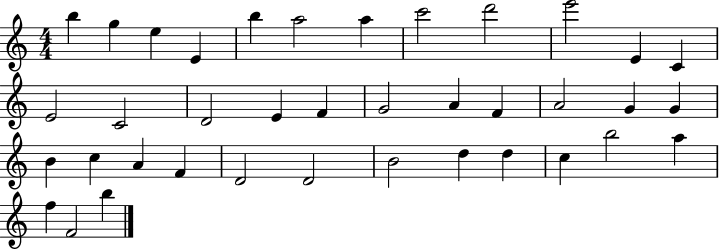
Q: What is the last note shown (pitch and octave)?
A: B5